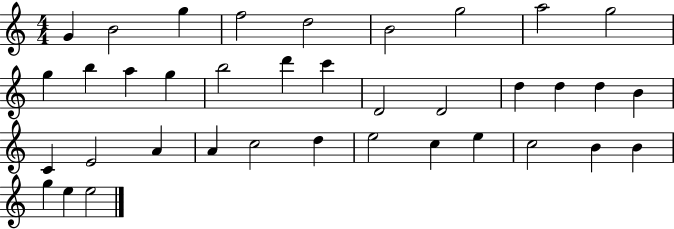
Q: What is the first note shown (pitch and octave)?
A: G4